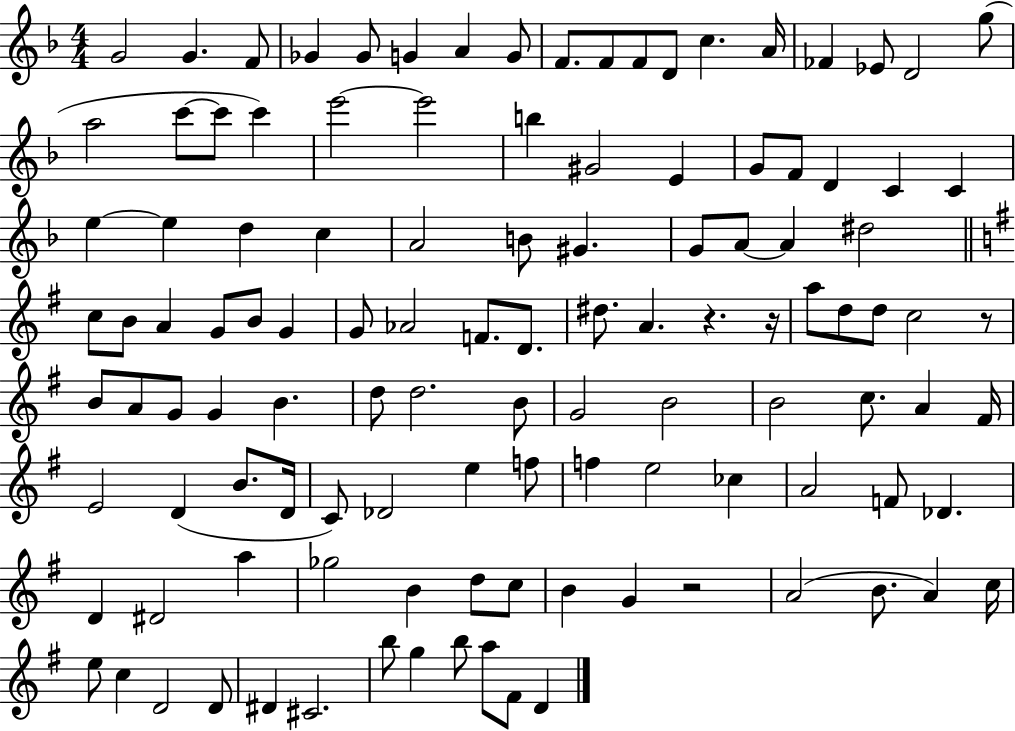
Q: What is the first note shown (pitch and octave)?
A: G4